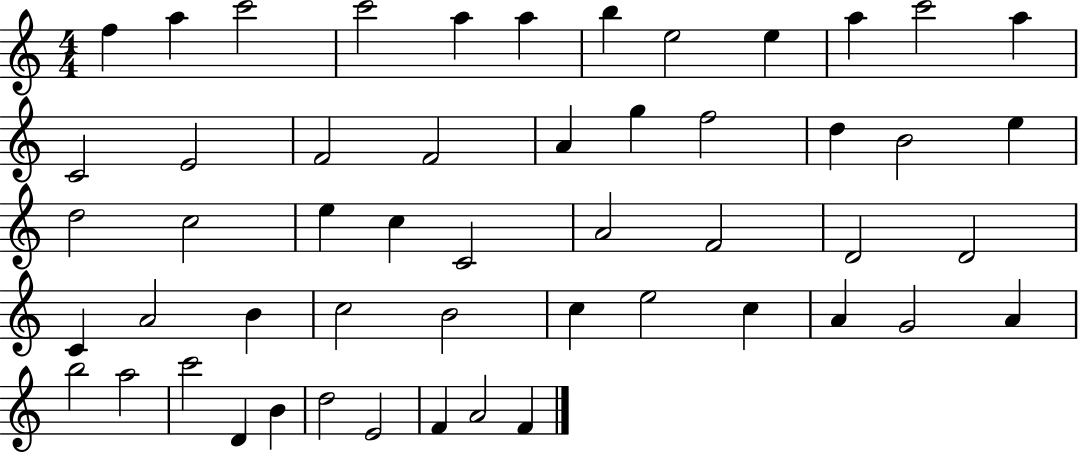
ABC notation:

X:1
T:
M:4/4
L:1/8
K:C
f2 a2 c'4 | c'4 a2 a2 | b2 e4 e2 | a2 c'4 a2 |
C4 E4 | F4 F4 | A2 g2 f4 | d2 B4 e2 |
d4 c4 | e2 c2 C4 | A4 F4 | D4 D4 |
C2 A4 B2 | c4 B4 | c2 e4 c2 | A2 G4 A2 |
b4 a4 | c'4 D2 B2 | d4 E4 | F2 A4 F2 |]